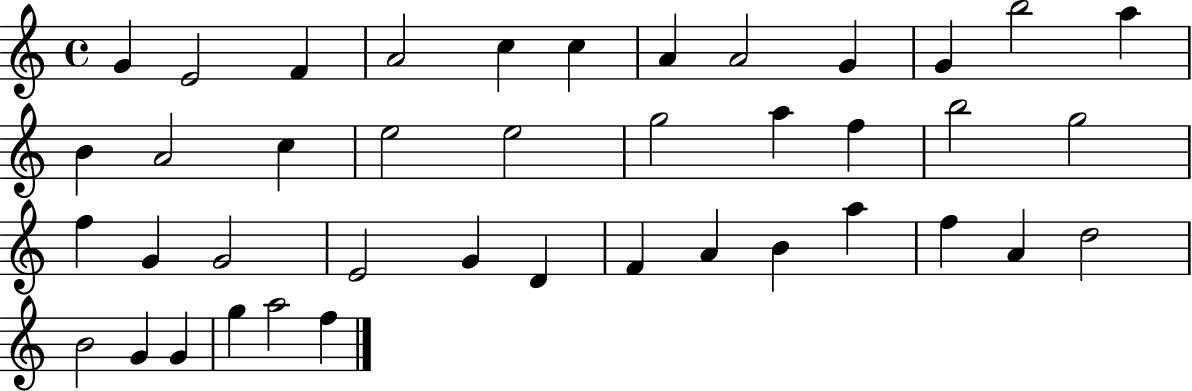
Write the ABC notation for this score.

X:1
T:
M:C
L:1/8
K:C
G2 E4 F2 | A4 c2 c2 | A2 A4 G2 | G2 b4 a2 |
B2 A4 c2 | e4 e4 | g4 a2 f2 | b4 g4 |
f2 G2 G4 | E4 G2 D2 | F2 A2 B2 a2 | f2 A2 d4 |
B4 G2 G2 | g2 a4 f2 |]